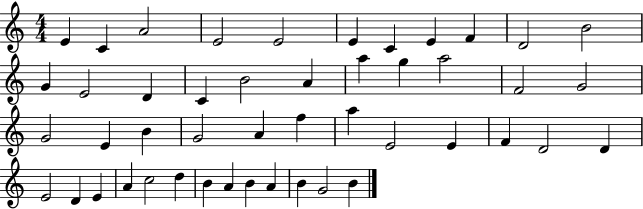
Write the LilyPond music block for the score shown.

{
  \clef treble
  \numericTimeSignature
  \time 4/4
  \key c \major
  e'4 c'4 a'2 | e'2 e'2 | e'4 c'4 e'4 f'4 | d'2 b'2 | \break g'4 e'2 d'4 | c'4 b'2 a'4 | a''4 g''4 a''2 | f'2 g'2 | \break g'2 e'4 b'4 | g'2 a'4 f''4 | a''4 e'2 e'4 | f'4 d'2 d'4 | \break e'2 d'4 e'4 | a'4 c''2 d''4 | b'4 a'4 b'4 a'4 | b'4 g'2 b'4 | \break \bar "|."
}